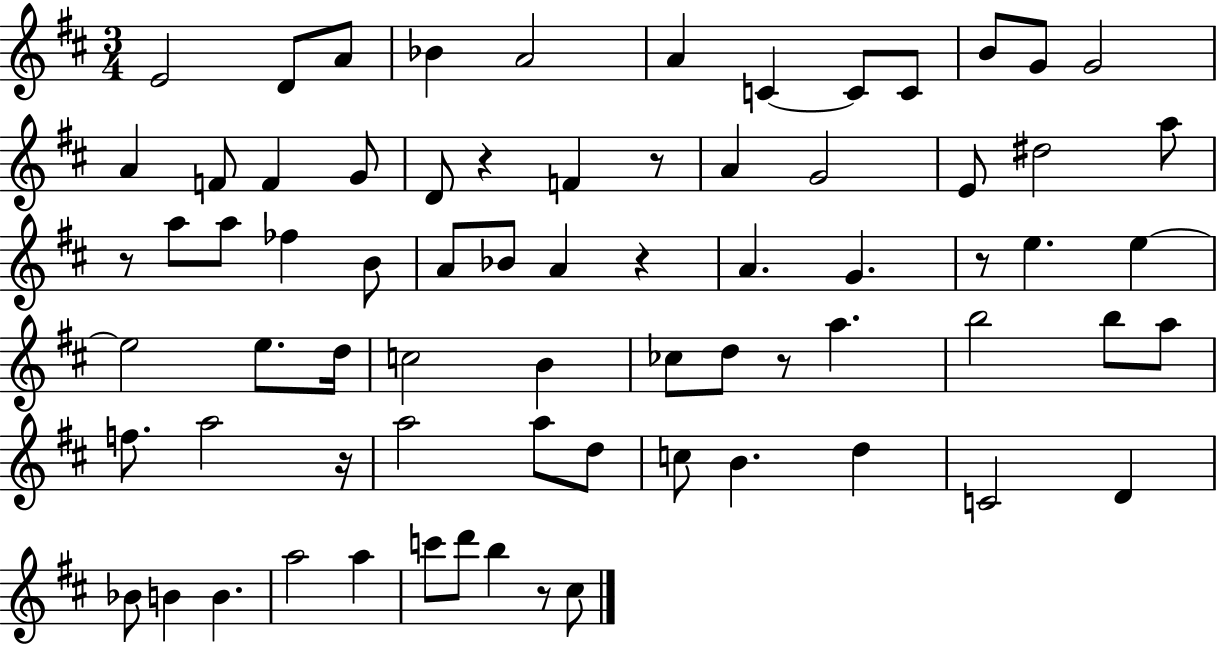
E4/h D4/e A4/e Bb4/q A4/h A4/q C4/q C4/e C4/e B4/e G4/e G4/h A4/q F4/e F4/q G4/e D4/e R/q F4/q R/e A4/q G4/h E4/e D#5/h A5/e R/e A5/e A5/e Fb5/q B4/e A4/e Bb4/e A4/q R/q A4/q. G4/q. R/e E5/q. E5/q E5/h E5/e. D5/s C5/h B4/q Cb5/e D5/e R/e A5/q. B5/h B5/e A5/e F5/e. A5/h R/s A5/h A5/e D5/e C5/e B4/q. D5/q C4/h D4/q Bb4/e B4/q B4/q. A5/h A5/q C6/e D6/e B5/q R/e C#5/e